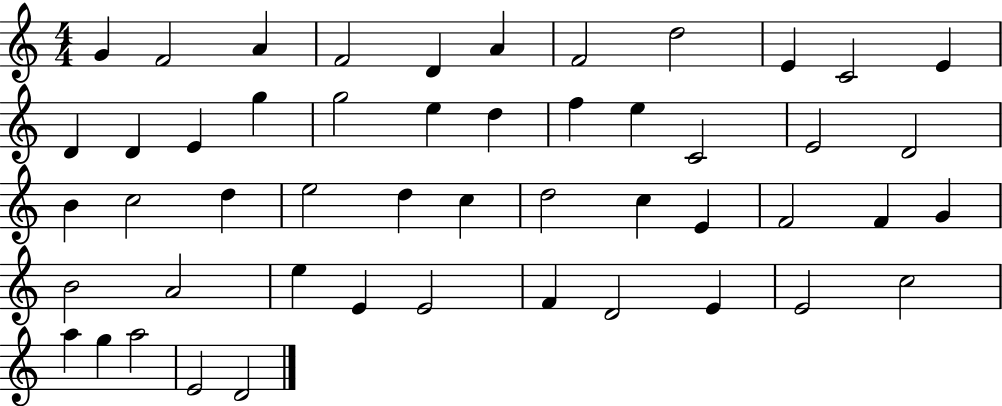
{
  \clef treble
  \numericTimeSignature
  \time 4/4
  \key c \major
  g'4 f'2 a'4 | f'2 d'4 a'4 | f'2 d''2 | e'4 c'2 e'4 | \break d'4 d'4 e'4 g''4 | g''2 e''4 d''4 | f''4 e''4 c'2 | e'2 d'2 | \break b'4 c''2 d''4 | e''2 d''4 c''4 | d''2 c''4 e'4 | f'2 f'4 g'4 | \break b'2 a'2 | e''4 e'4 e'2 | f'4 d'2 e'4 | e'2 c''2 | \break a''4 g''4 a''2 | e'2 d'2 | \bar "|."
}